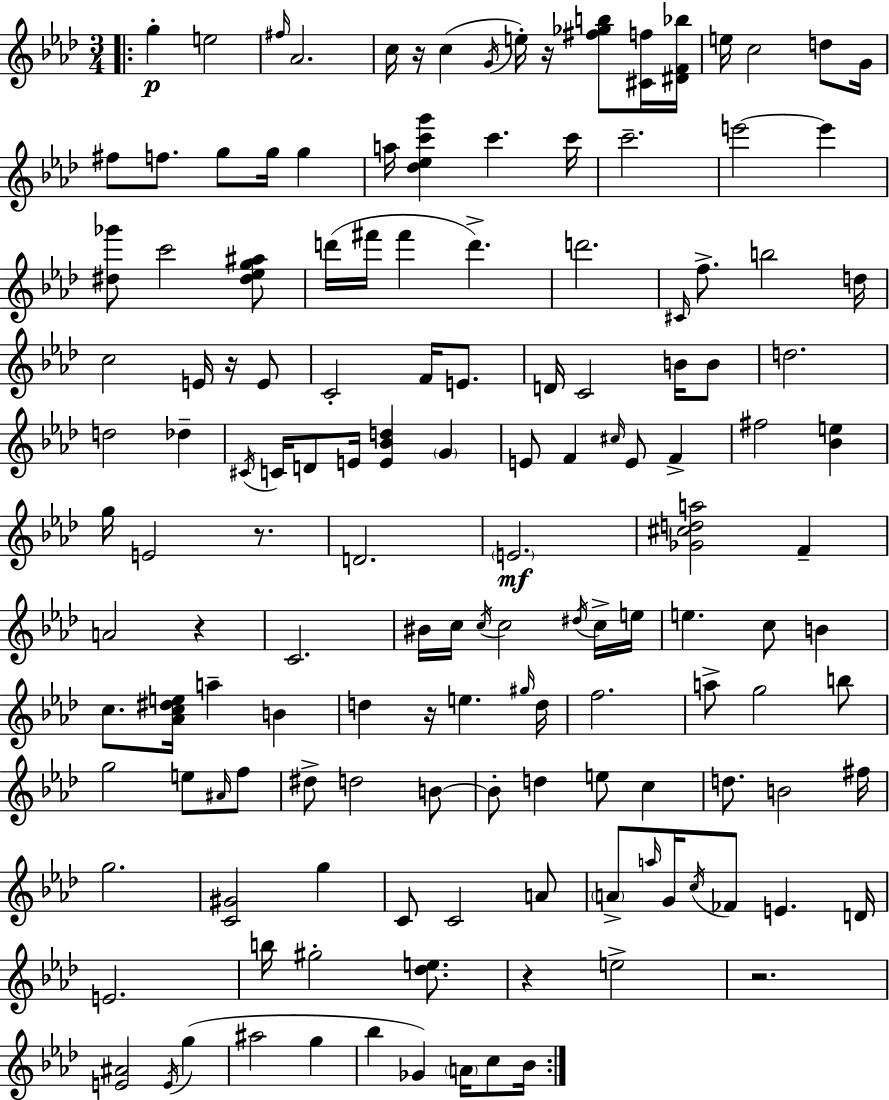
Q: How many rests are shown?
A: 8